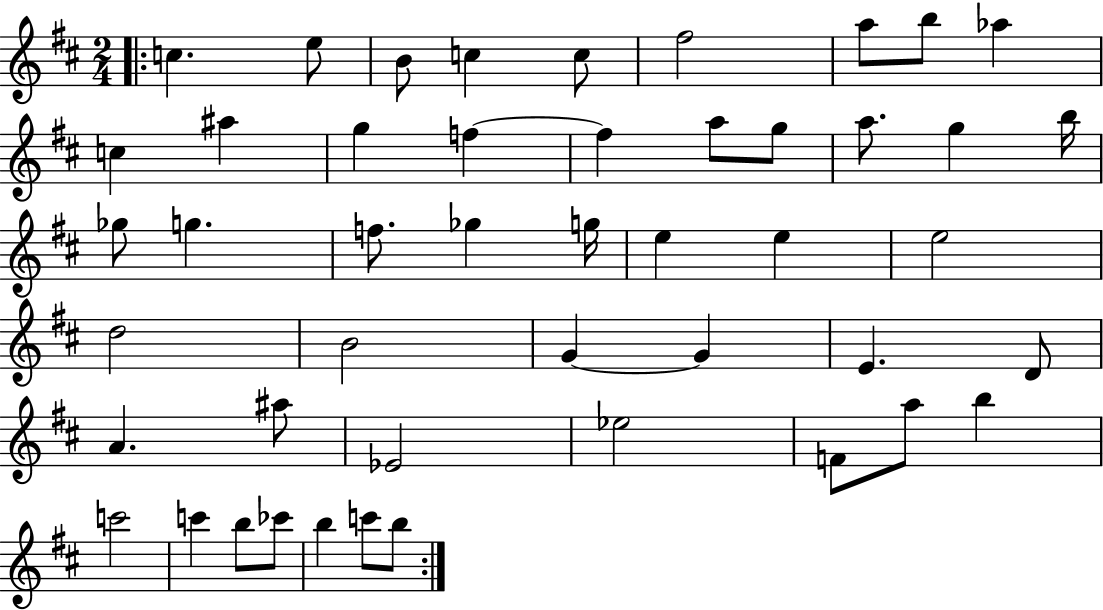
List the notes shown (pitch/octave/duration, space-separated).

C5/q. E5/e B4/e C5/q C5/e F#5/h A5/e B5/e Ab5/q C5/q A#5/q G5/q F5/q F5/q A5/e G5/e A5/e. G5/q B5/s Gb5/e G5/q. F5/e. Gb5/q G5/s E5/q E5/q E5/h D5/h B4/h G4/q G4/q E4/q. D4/e A4/q. A#5/e Eb4/h Eb5/h F4/e A5/e B5/q C6/h C6/q B5/e Cb6/e B5/q C6/e B5/e